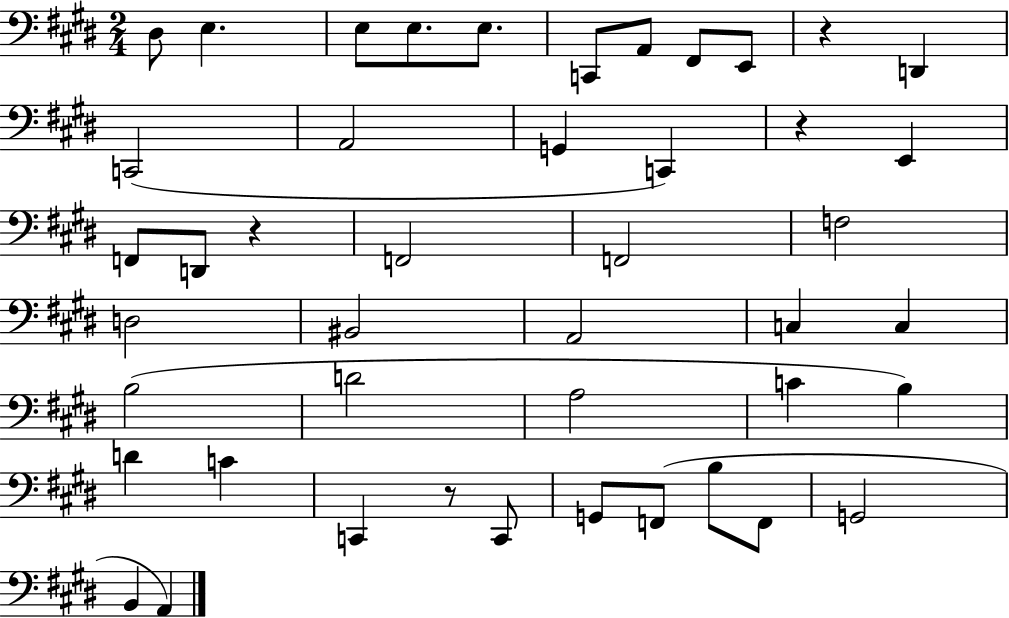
D#3/e E3/q. E3/e E3/e. E3/e. C2/e A2/e F#2/e E2/e R/q D2/q C2/h A2/h G2/q C2/q R/q E2/q F2/e D2/e R/q F2/h F2/h F3/h D3/h B#2/h A2/h C3/q C3/q B3/h D4/h A3/h C4/q B3/q D4/q C4/q C2/q R/e C2/e G2/e F2/e B3/e F2/e G2/h B2/q A2/q